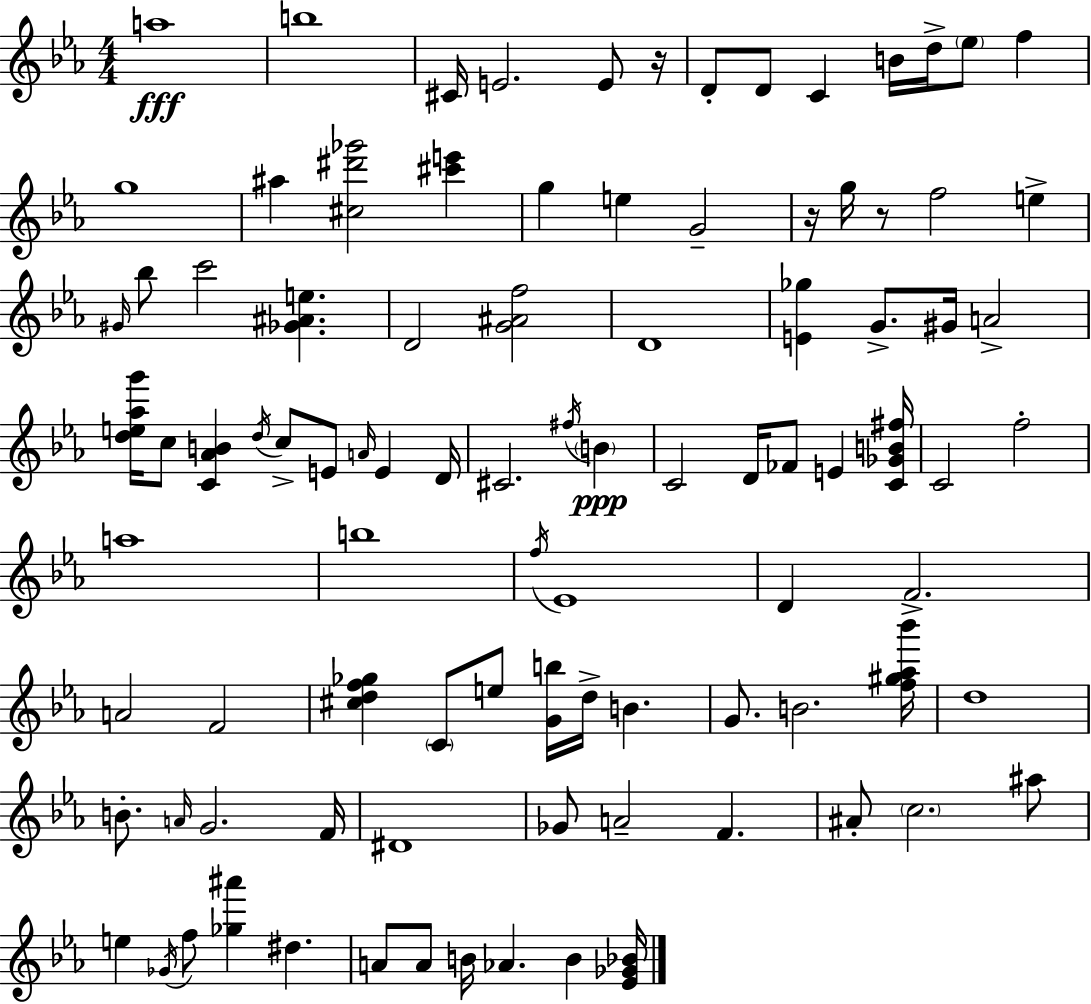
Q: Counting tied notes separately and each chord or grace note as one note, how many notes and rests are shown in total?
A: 95